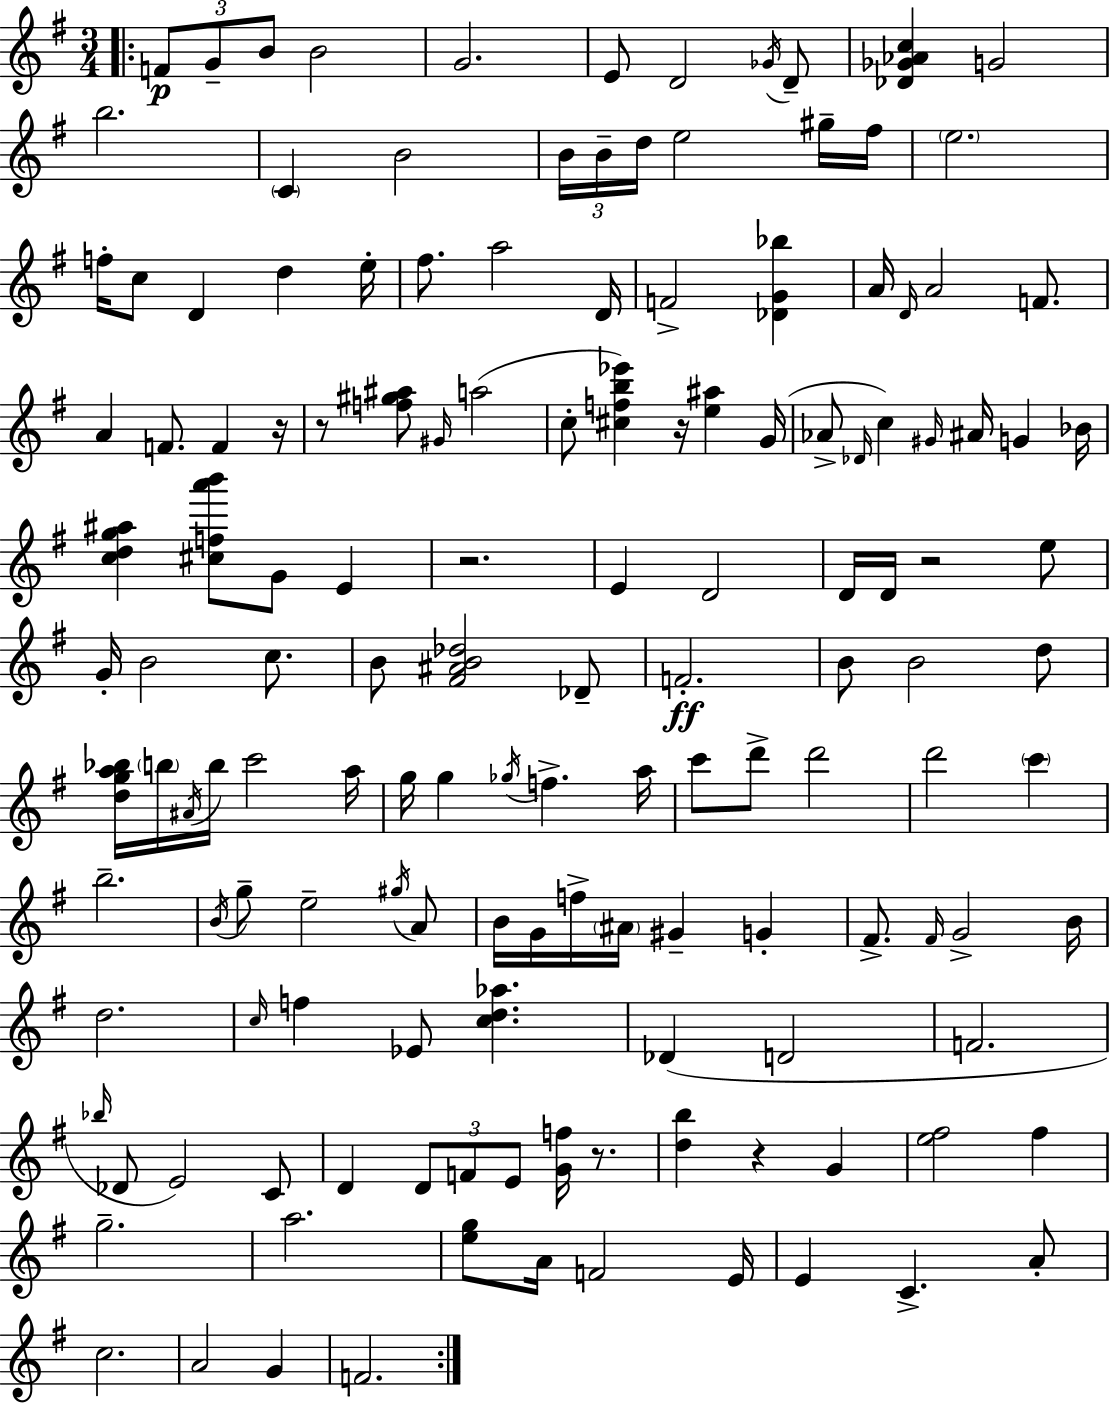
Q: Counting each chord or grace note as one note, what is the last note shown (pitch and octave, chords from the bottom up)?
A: F4